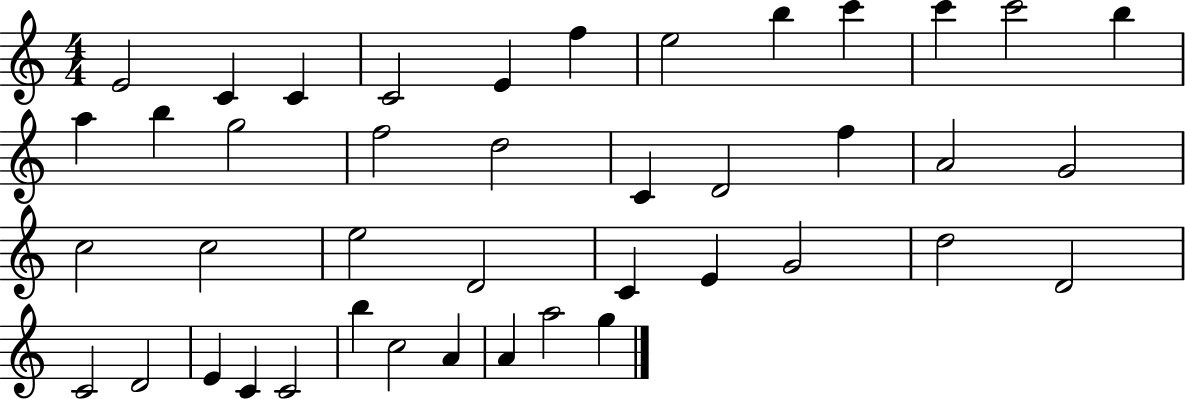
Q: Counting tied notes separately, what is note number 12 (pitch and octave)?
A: B5